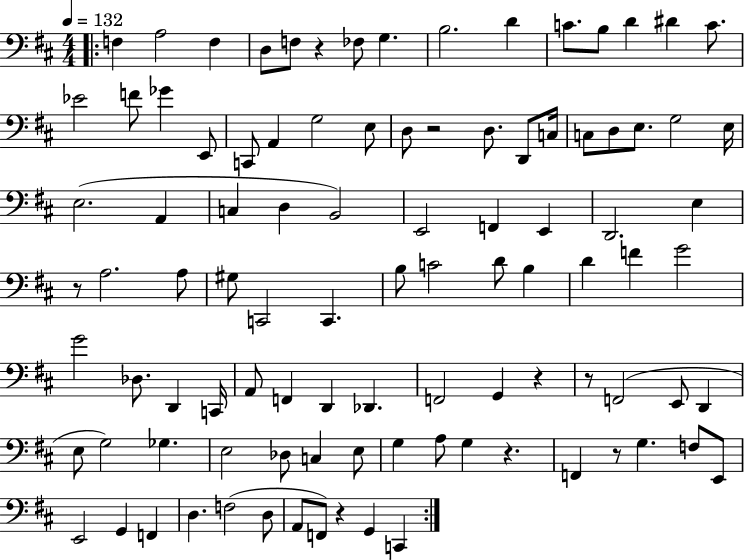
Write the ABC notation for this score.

X:1
T:
M:4/4
L:1/8
Q:1/4=132
K:D clef=bass
|: =F,2 A,4 =F,2 | D, =F, z2 _F, G,3 | B,6 D2 | =C3/2 B, D2 ^D2 =C3/2 |
_E4 =F _G2 =E,, | =C,, A,,2 G,4 E, | D, z4 D,3/2 D,, =C,/2 | =C, D, E,3/2 G,4 E,/2 |
(E,6 A,,2 | =C,2 D,2 B,,4) | E,,4 =F,,2 E,,2 | D,,6 E,2 |
z A,6 A, | ^G, =C,,4 =C,,3 | B, =C4 D B,2 | D2 =F2 G4 |
G4 _D,3/2 =D,,2 =C,,/2 | A,, =F,,2 D,,2 _D,,3 | =F,,4 G,,2 z2 | z (=F,,4 E,, D,,2 |
E, G,4) _G,3 | E,4 _D, =C,2 E, | G,2 A, G,2 z3 | =F,,2 z G,3 =F, E,, |
E,,4 G,,2 =F,,2 | D,3 (=F,4 D, | A,, =F,,) z2 G,,2 =C,,2 :|